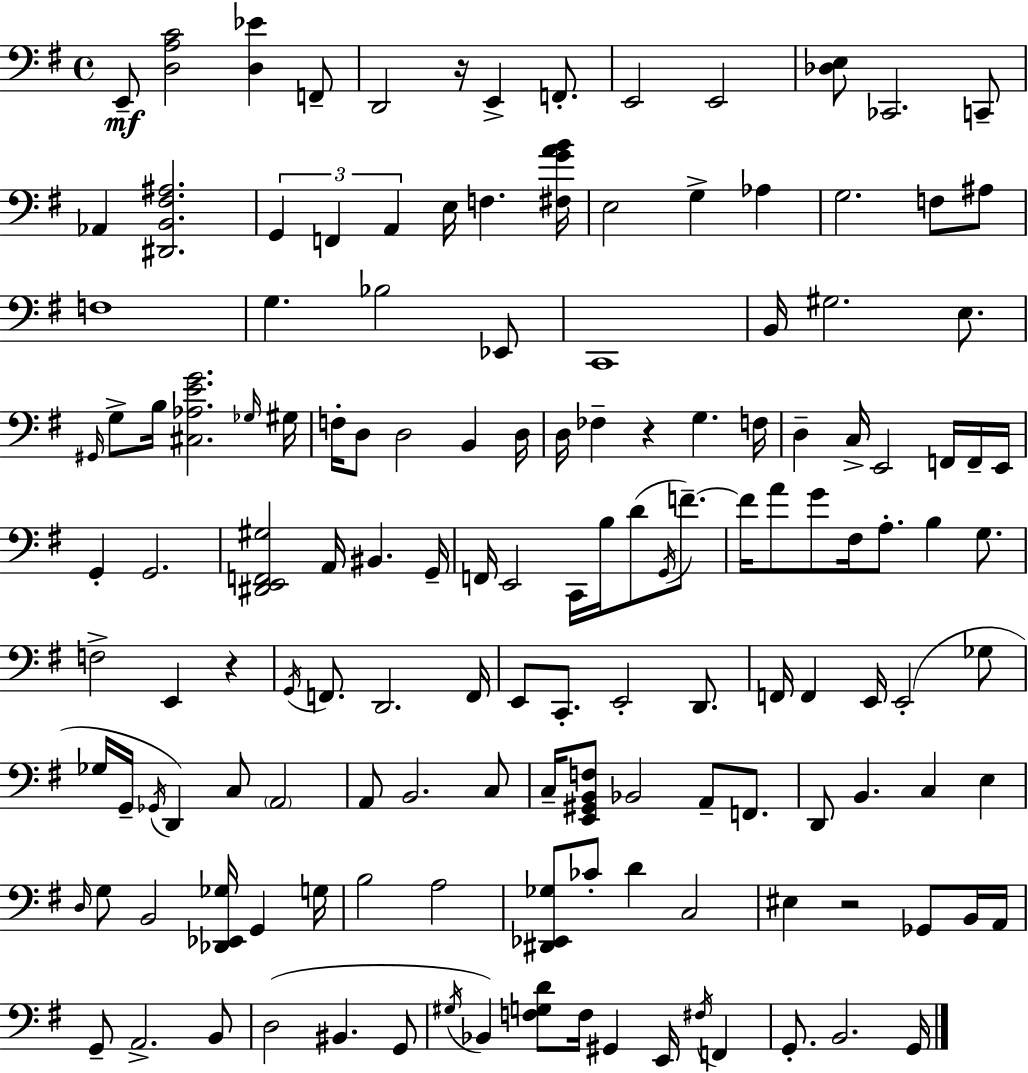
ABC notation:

X:1
T:
M:C
L:1/8
K:Em clef=bass
!mf!!tenuto!E,, [D,A,C]4 [D,_E]2 !tenuto!=F,, | D,,4 z/2 !accent!E,,2 .=F,,3/2 | E,,4 E,,4 | [_D,E,] _C,,6 !tenuto!=C,, |
_A,,2 [^D,,B,,F,^A,]6 | (3G,,2 =F,,2 A,,2 E,/2 =F,3 [^F,GAB]/2 | E,4 !accent!G,2 _A,2 | G,6 =F, ^A, |
=F,8 | G,3 _B,4 _E,, | C,,8 | B,,/2 ^G,6 E,3/2 |
{^G,,/2} !accent!=G, B,/2 [^C,_A,E=G]6 {_G,/2} ^G,/2 | .=F,/2 D, D,4 B,,2 D,/2 | D,/2 !tenuto!_F,2 z2 G,3 =F,/2 | !tenuto!D,2 !accent!C,/2 E,,4 =F,,/2 !tenuto!=F,,/2 E,,/2 |
.G,,2 G,,6 | [^D,,E,,=F,,^G,]4 A,,/2 ^B,,3 !tenuto!=G,,/2 | =F,,/2 E,,4 C,,/2 B,/2 (D {/G,,/2} !tenuto!=F3/2-) | =F/2 A G ^F,/2 .A,3/2 B,2 G,3/2 |
!accent!=F,4 E,,2 z2 | {/G,,/2} =F,,3/2 D,,6 =F,,/2 | E,, .C,,3/2 .E,,4 D,,3/2 | =F,,/2 =F,,2 E,,/2 (.E,,4 _G, |
_G,/2 !tenuto!=G,,/2 {/_G,,/2} D,,2) C, A,,4 | A,, B,,6 C, | !tenuto!C,/2 [E,,^G,,B,,=F,] _B,,4 !tenuto!A,, =F,,3/2 | D,, B,,3 C,2 E,2 |
{D,/2} G, B,,4 [_D,,_E,,_G,]/2 =G,,2 =G,/2 | B,4 A,4 | [^D,,_E,,_G,] ._C =D2 =C,4 | ^E,2 z4 _G,, B,,/2 A,,/2 |
!tenuto!G,, !accent!A,,6 B,, | (D,4 ^B,,3 G,, | {/^G,/2} _B,,2) [=F,=G,D] =F,/2 ^G,,2 E,,/2 {/^F,/2} =F,,2 | .G,,3/2 B,,6 G,,/2 |]